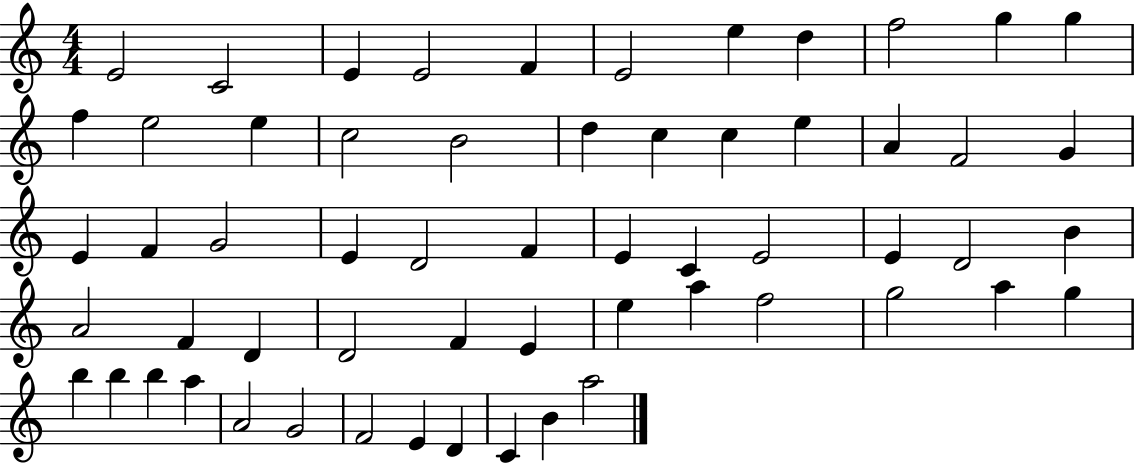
{
  \clef treble
  \numericTimeSignature
  \time 4/4
  \key c \major
  e'2 c'2 | e'4 e'2 f'4 | e'2 e''4 d''4 | f''2 g''4 g''4 | \break f''4 e''2 e''4 | c''2 b'2 | d''4 c''4 c''4 e''4 | a'4 f'2 g'4 | \break e'4 f'4 g'2 | e'4 d'2 f'4 | e'4 c'4 e'2 | e'4 d'2 b'4 | \break a'2 f'4 d'4 | d'2 f'4 e'4 | e''4 a''4 f''2 | g''2 a''4 g''4 | \break b''4 b''4 b''4 a''4 | a'2 g'2 | f'2 e'4 d'4 | c'4 b'4 a''2 | \break \bar "|."
}